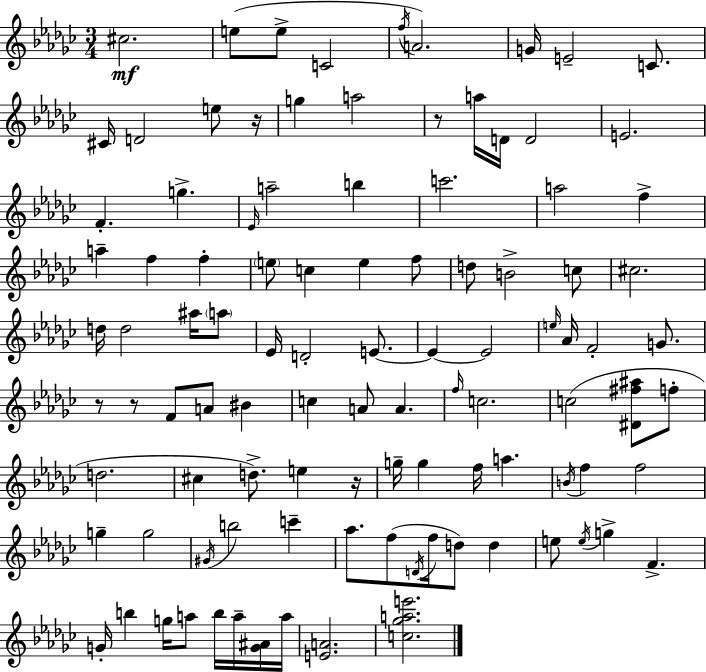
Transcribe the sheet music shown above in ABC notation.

X:1
T:
M:3/4
L:1/8
K:Ebm
!mf!^c6 | (=e !accent!=e =C4 | {/f/2} =A6) | =G/2 !tenuto!=E4 =C3/2 |
^C/2 =D4 =e z/2 | =g2 =a4 | z =a/2 =D/2 =D4 | =E6 |
.F3 !accent!=g3 | {E/2} !tenuto!=a4 =b2 | =c'6 | =a4 !accent!f2 |
!tenuto!=a2 f2 .f2 | =e =c2 =e2 f | =d !accent!=B4 =c | ^c6 |
=d/2 =d4 ^a/2 =a | E/2 .=D4 =E3/2- | =E2- =E4 | {=e/2} A/2 .F4 =G3/2 |
z z F =A ^B2 | =c2 =A =A3 | {f/2} =c6 | (=c4 [^D^f^a] .=f |
=d6 | ^c2 !accent!=d3/2) =e2 z/2 | !tenuto!=g/2 =g2 f/2 =a3 | {/=B/2} f2 f4 |
!tenuto!=g2 =g4 | {/^G/2} =b4 !tenuto!=c'2 | a3/2 (f {/=D/2} f/2 =d) =d2 | =e {/=e/2} !accent!=g2 !accent!F3 |
.=G/2 =b2 =g/2 =a =b/2 !tenuto!=a/2 [=G^A]/2 =a/2 | [=E=A]6 | [=cg=a=e']6 |]